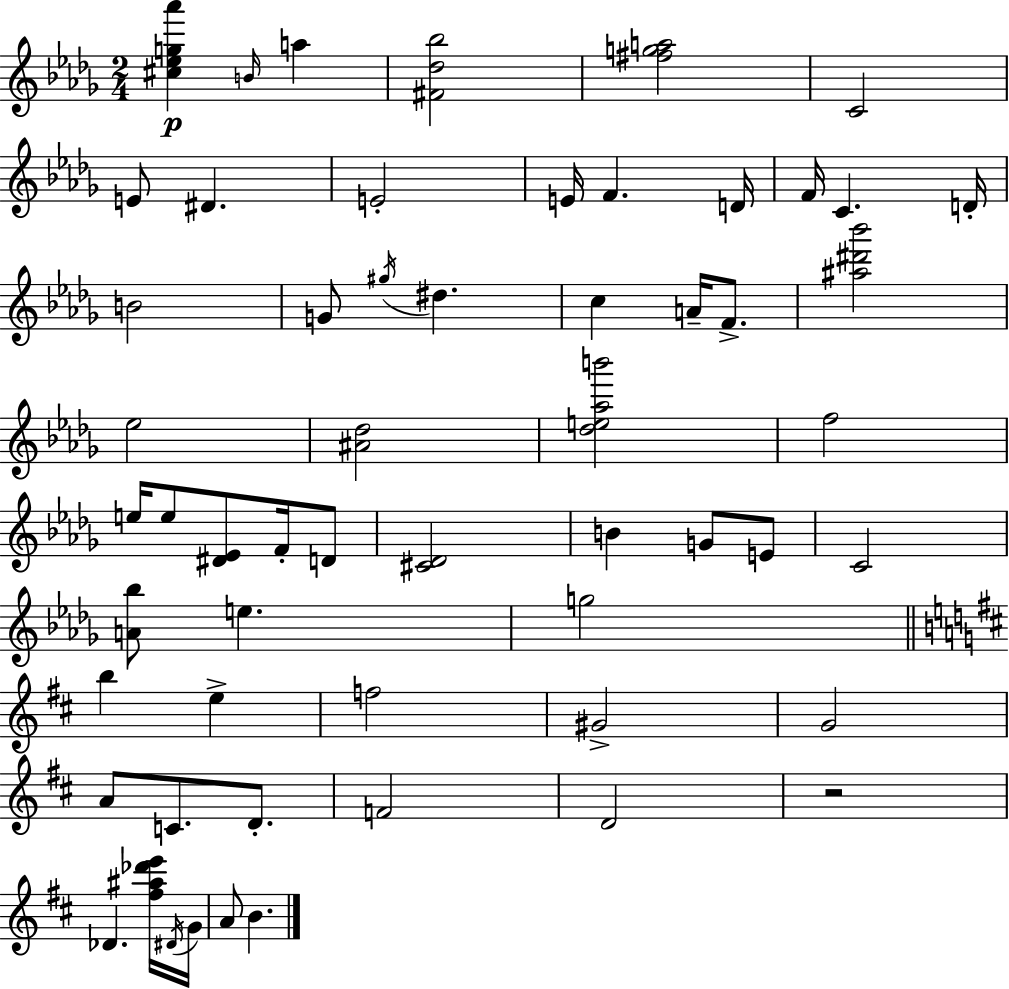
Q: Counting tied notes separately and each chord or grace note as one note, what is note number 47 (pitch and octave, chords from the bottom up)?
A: C4